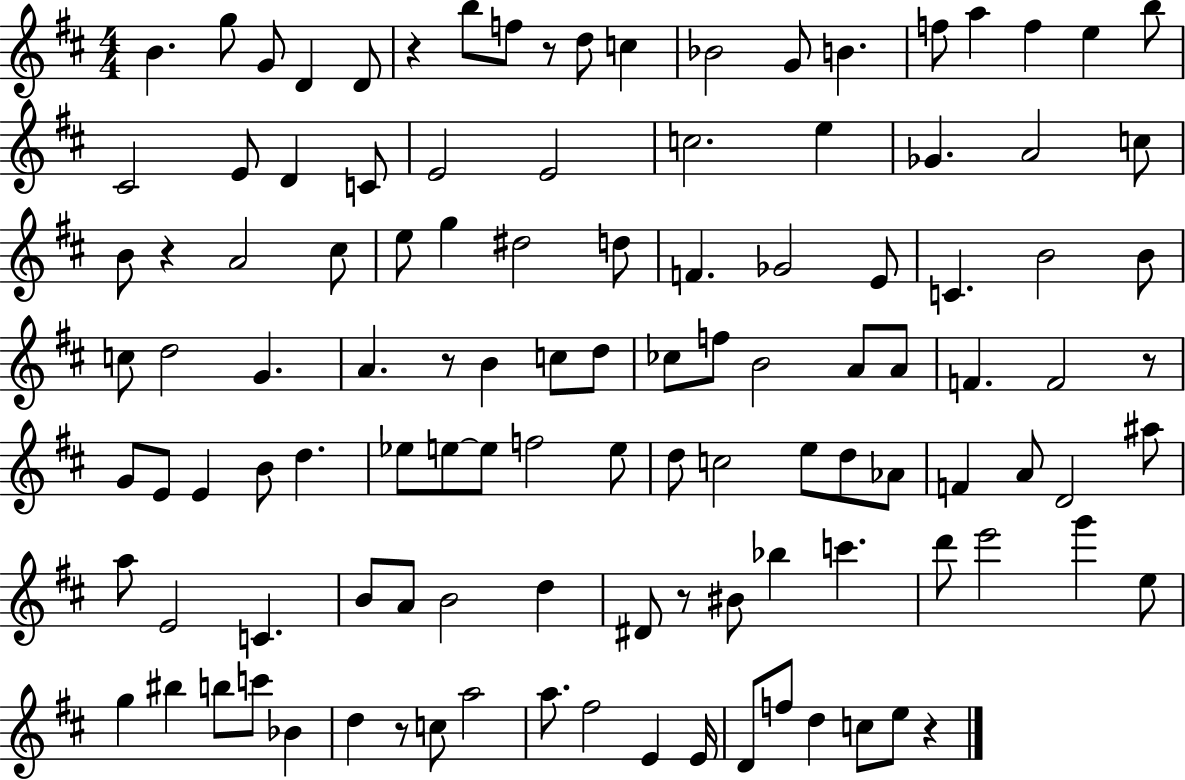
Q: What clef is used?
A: treble